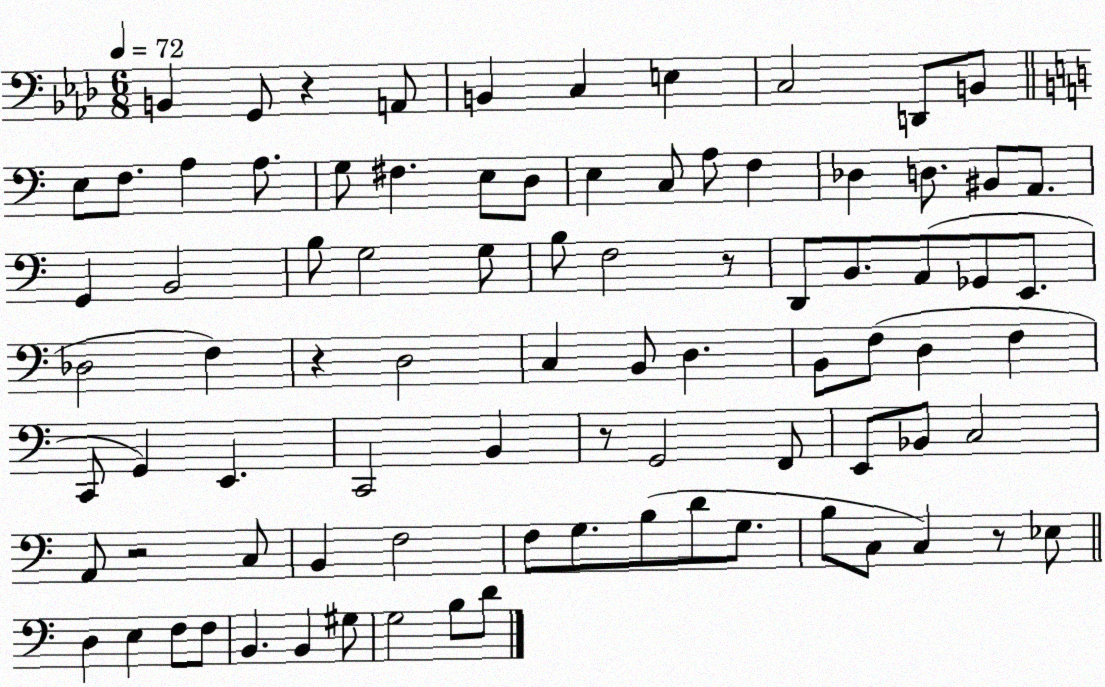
X:1
T:
M:6/8
L:1/8
Q:1/4=72
K:Ab clef=bass
=B,,2 G,, z2 =A,, | =B,,2 C,2 =E,2 | C,4 =D,, =B,, ||
K:C clef=bass
E, F,3/2 A,2 A,3/2 | G, ^F,3 E, D, | E,2 C, A, F,2 | _D,2 =D,3/2 ^B,, A,,3/2 |
G,,2 B,,4 | B, G,4 G, | B, F,4 z | D,, B,,3/2 (A,, _G,, E,,3/2 |
_D,4 F,2) | z2 D,4 | C,2 B,, D,3 | B,, (F, D,2 F,2 |
C,, G,,2) E,,3 | C,,4 B,,2 | z G,,4 F,, | E,, _B,, C,4 |
A,, z4 C, | B,,2 F,4 | F, G,3/2 (B, D G,3/2 | B, C, C,2) z _E, ||
K:C clef=bass
D,2 E,2 F, F, | B,,3 B,,2 ^G, | G,4 B, D |]